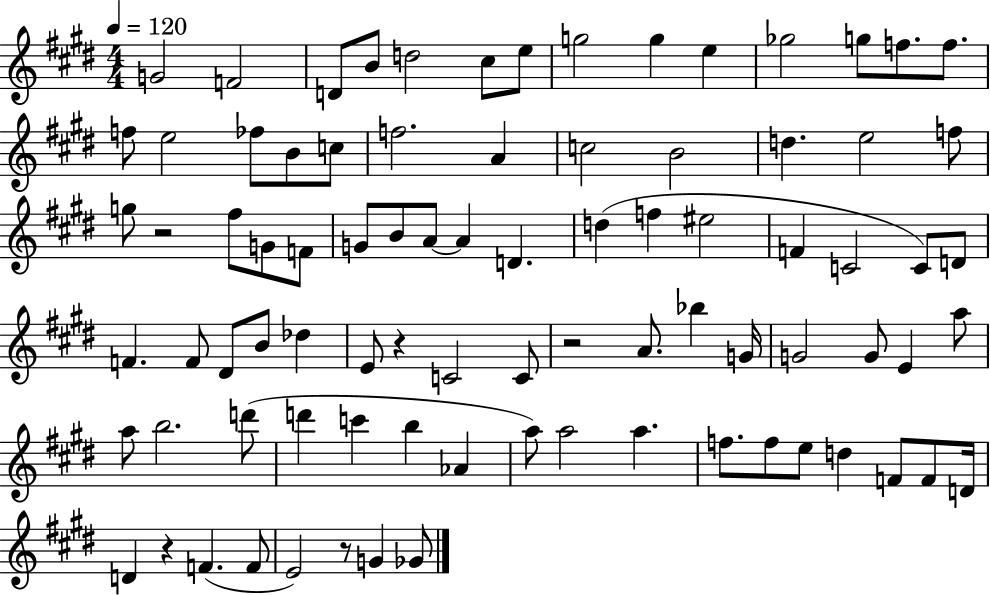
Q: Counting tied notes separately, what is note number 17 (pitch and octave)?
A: Fb5